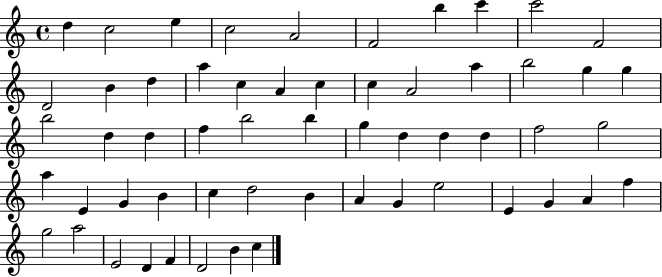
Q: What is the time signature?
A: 4/4